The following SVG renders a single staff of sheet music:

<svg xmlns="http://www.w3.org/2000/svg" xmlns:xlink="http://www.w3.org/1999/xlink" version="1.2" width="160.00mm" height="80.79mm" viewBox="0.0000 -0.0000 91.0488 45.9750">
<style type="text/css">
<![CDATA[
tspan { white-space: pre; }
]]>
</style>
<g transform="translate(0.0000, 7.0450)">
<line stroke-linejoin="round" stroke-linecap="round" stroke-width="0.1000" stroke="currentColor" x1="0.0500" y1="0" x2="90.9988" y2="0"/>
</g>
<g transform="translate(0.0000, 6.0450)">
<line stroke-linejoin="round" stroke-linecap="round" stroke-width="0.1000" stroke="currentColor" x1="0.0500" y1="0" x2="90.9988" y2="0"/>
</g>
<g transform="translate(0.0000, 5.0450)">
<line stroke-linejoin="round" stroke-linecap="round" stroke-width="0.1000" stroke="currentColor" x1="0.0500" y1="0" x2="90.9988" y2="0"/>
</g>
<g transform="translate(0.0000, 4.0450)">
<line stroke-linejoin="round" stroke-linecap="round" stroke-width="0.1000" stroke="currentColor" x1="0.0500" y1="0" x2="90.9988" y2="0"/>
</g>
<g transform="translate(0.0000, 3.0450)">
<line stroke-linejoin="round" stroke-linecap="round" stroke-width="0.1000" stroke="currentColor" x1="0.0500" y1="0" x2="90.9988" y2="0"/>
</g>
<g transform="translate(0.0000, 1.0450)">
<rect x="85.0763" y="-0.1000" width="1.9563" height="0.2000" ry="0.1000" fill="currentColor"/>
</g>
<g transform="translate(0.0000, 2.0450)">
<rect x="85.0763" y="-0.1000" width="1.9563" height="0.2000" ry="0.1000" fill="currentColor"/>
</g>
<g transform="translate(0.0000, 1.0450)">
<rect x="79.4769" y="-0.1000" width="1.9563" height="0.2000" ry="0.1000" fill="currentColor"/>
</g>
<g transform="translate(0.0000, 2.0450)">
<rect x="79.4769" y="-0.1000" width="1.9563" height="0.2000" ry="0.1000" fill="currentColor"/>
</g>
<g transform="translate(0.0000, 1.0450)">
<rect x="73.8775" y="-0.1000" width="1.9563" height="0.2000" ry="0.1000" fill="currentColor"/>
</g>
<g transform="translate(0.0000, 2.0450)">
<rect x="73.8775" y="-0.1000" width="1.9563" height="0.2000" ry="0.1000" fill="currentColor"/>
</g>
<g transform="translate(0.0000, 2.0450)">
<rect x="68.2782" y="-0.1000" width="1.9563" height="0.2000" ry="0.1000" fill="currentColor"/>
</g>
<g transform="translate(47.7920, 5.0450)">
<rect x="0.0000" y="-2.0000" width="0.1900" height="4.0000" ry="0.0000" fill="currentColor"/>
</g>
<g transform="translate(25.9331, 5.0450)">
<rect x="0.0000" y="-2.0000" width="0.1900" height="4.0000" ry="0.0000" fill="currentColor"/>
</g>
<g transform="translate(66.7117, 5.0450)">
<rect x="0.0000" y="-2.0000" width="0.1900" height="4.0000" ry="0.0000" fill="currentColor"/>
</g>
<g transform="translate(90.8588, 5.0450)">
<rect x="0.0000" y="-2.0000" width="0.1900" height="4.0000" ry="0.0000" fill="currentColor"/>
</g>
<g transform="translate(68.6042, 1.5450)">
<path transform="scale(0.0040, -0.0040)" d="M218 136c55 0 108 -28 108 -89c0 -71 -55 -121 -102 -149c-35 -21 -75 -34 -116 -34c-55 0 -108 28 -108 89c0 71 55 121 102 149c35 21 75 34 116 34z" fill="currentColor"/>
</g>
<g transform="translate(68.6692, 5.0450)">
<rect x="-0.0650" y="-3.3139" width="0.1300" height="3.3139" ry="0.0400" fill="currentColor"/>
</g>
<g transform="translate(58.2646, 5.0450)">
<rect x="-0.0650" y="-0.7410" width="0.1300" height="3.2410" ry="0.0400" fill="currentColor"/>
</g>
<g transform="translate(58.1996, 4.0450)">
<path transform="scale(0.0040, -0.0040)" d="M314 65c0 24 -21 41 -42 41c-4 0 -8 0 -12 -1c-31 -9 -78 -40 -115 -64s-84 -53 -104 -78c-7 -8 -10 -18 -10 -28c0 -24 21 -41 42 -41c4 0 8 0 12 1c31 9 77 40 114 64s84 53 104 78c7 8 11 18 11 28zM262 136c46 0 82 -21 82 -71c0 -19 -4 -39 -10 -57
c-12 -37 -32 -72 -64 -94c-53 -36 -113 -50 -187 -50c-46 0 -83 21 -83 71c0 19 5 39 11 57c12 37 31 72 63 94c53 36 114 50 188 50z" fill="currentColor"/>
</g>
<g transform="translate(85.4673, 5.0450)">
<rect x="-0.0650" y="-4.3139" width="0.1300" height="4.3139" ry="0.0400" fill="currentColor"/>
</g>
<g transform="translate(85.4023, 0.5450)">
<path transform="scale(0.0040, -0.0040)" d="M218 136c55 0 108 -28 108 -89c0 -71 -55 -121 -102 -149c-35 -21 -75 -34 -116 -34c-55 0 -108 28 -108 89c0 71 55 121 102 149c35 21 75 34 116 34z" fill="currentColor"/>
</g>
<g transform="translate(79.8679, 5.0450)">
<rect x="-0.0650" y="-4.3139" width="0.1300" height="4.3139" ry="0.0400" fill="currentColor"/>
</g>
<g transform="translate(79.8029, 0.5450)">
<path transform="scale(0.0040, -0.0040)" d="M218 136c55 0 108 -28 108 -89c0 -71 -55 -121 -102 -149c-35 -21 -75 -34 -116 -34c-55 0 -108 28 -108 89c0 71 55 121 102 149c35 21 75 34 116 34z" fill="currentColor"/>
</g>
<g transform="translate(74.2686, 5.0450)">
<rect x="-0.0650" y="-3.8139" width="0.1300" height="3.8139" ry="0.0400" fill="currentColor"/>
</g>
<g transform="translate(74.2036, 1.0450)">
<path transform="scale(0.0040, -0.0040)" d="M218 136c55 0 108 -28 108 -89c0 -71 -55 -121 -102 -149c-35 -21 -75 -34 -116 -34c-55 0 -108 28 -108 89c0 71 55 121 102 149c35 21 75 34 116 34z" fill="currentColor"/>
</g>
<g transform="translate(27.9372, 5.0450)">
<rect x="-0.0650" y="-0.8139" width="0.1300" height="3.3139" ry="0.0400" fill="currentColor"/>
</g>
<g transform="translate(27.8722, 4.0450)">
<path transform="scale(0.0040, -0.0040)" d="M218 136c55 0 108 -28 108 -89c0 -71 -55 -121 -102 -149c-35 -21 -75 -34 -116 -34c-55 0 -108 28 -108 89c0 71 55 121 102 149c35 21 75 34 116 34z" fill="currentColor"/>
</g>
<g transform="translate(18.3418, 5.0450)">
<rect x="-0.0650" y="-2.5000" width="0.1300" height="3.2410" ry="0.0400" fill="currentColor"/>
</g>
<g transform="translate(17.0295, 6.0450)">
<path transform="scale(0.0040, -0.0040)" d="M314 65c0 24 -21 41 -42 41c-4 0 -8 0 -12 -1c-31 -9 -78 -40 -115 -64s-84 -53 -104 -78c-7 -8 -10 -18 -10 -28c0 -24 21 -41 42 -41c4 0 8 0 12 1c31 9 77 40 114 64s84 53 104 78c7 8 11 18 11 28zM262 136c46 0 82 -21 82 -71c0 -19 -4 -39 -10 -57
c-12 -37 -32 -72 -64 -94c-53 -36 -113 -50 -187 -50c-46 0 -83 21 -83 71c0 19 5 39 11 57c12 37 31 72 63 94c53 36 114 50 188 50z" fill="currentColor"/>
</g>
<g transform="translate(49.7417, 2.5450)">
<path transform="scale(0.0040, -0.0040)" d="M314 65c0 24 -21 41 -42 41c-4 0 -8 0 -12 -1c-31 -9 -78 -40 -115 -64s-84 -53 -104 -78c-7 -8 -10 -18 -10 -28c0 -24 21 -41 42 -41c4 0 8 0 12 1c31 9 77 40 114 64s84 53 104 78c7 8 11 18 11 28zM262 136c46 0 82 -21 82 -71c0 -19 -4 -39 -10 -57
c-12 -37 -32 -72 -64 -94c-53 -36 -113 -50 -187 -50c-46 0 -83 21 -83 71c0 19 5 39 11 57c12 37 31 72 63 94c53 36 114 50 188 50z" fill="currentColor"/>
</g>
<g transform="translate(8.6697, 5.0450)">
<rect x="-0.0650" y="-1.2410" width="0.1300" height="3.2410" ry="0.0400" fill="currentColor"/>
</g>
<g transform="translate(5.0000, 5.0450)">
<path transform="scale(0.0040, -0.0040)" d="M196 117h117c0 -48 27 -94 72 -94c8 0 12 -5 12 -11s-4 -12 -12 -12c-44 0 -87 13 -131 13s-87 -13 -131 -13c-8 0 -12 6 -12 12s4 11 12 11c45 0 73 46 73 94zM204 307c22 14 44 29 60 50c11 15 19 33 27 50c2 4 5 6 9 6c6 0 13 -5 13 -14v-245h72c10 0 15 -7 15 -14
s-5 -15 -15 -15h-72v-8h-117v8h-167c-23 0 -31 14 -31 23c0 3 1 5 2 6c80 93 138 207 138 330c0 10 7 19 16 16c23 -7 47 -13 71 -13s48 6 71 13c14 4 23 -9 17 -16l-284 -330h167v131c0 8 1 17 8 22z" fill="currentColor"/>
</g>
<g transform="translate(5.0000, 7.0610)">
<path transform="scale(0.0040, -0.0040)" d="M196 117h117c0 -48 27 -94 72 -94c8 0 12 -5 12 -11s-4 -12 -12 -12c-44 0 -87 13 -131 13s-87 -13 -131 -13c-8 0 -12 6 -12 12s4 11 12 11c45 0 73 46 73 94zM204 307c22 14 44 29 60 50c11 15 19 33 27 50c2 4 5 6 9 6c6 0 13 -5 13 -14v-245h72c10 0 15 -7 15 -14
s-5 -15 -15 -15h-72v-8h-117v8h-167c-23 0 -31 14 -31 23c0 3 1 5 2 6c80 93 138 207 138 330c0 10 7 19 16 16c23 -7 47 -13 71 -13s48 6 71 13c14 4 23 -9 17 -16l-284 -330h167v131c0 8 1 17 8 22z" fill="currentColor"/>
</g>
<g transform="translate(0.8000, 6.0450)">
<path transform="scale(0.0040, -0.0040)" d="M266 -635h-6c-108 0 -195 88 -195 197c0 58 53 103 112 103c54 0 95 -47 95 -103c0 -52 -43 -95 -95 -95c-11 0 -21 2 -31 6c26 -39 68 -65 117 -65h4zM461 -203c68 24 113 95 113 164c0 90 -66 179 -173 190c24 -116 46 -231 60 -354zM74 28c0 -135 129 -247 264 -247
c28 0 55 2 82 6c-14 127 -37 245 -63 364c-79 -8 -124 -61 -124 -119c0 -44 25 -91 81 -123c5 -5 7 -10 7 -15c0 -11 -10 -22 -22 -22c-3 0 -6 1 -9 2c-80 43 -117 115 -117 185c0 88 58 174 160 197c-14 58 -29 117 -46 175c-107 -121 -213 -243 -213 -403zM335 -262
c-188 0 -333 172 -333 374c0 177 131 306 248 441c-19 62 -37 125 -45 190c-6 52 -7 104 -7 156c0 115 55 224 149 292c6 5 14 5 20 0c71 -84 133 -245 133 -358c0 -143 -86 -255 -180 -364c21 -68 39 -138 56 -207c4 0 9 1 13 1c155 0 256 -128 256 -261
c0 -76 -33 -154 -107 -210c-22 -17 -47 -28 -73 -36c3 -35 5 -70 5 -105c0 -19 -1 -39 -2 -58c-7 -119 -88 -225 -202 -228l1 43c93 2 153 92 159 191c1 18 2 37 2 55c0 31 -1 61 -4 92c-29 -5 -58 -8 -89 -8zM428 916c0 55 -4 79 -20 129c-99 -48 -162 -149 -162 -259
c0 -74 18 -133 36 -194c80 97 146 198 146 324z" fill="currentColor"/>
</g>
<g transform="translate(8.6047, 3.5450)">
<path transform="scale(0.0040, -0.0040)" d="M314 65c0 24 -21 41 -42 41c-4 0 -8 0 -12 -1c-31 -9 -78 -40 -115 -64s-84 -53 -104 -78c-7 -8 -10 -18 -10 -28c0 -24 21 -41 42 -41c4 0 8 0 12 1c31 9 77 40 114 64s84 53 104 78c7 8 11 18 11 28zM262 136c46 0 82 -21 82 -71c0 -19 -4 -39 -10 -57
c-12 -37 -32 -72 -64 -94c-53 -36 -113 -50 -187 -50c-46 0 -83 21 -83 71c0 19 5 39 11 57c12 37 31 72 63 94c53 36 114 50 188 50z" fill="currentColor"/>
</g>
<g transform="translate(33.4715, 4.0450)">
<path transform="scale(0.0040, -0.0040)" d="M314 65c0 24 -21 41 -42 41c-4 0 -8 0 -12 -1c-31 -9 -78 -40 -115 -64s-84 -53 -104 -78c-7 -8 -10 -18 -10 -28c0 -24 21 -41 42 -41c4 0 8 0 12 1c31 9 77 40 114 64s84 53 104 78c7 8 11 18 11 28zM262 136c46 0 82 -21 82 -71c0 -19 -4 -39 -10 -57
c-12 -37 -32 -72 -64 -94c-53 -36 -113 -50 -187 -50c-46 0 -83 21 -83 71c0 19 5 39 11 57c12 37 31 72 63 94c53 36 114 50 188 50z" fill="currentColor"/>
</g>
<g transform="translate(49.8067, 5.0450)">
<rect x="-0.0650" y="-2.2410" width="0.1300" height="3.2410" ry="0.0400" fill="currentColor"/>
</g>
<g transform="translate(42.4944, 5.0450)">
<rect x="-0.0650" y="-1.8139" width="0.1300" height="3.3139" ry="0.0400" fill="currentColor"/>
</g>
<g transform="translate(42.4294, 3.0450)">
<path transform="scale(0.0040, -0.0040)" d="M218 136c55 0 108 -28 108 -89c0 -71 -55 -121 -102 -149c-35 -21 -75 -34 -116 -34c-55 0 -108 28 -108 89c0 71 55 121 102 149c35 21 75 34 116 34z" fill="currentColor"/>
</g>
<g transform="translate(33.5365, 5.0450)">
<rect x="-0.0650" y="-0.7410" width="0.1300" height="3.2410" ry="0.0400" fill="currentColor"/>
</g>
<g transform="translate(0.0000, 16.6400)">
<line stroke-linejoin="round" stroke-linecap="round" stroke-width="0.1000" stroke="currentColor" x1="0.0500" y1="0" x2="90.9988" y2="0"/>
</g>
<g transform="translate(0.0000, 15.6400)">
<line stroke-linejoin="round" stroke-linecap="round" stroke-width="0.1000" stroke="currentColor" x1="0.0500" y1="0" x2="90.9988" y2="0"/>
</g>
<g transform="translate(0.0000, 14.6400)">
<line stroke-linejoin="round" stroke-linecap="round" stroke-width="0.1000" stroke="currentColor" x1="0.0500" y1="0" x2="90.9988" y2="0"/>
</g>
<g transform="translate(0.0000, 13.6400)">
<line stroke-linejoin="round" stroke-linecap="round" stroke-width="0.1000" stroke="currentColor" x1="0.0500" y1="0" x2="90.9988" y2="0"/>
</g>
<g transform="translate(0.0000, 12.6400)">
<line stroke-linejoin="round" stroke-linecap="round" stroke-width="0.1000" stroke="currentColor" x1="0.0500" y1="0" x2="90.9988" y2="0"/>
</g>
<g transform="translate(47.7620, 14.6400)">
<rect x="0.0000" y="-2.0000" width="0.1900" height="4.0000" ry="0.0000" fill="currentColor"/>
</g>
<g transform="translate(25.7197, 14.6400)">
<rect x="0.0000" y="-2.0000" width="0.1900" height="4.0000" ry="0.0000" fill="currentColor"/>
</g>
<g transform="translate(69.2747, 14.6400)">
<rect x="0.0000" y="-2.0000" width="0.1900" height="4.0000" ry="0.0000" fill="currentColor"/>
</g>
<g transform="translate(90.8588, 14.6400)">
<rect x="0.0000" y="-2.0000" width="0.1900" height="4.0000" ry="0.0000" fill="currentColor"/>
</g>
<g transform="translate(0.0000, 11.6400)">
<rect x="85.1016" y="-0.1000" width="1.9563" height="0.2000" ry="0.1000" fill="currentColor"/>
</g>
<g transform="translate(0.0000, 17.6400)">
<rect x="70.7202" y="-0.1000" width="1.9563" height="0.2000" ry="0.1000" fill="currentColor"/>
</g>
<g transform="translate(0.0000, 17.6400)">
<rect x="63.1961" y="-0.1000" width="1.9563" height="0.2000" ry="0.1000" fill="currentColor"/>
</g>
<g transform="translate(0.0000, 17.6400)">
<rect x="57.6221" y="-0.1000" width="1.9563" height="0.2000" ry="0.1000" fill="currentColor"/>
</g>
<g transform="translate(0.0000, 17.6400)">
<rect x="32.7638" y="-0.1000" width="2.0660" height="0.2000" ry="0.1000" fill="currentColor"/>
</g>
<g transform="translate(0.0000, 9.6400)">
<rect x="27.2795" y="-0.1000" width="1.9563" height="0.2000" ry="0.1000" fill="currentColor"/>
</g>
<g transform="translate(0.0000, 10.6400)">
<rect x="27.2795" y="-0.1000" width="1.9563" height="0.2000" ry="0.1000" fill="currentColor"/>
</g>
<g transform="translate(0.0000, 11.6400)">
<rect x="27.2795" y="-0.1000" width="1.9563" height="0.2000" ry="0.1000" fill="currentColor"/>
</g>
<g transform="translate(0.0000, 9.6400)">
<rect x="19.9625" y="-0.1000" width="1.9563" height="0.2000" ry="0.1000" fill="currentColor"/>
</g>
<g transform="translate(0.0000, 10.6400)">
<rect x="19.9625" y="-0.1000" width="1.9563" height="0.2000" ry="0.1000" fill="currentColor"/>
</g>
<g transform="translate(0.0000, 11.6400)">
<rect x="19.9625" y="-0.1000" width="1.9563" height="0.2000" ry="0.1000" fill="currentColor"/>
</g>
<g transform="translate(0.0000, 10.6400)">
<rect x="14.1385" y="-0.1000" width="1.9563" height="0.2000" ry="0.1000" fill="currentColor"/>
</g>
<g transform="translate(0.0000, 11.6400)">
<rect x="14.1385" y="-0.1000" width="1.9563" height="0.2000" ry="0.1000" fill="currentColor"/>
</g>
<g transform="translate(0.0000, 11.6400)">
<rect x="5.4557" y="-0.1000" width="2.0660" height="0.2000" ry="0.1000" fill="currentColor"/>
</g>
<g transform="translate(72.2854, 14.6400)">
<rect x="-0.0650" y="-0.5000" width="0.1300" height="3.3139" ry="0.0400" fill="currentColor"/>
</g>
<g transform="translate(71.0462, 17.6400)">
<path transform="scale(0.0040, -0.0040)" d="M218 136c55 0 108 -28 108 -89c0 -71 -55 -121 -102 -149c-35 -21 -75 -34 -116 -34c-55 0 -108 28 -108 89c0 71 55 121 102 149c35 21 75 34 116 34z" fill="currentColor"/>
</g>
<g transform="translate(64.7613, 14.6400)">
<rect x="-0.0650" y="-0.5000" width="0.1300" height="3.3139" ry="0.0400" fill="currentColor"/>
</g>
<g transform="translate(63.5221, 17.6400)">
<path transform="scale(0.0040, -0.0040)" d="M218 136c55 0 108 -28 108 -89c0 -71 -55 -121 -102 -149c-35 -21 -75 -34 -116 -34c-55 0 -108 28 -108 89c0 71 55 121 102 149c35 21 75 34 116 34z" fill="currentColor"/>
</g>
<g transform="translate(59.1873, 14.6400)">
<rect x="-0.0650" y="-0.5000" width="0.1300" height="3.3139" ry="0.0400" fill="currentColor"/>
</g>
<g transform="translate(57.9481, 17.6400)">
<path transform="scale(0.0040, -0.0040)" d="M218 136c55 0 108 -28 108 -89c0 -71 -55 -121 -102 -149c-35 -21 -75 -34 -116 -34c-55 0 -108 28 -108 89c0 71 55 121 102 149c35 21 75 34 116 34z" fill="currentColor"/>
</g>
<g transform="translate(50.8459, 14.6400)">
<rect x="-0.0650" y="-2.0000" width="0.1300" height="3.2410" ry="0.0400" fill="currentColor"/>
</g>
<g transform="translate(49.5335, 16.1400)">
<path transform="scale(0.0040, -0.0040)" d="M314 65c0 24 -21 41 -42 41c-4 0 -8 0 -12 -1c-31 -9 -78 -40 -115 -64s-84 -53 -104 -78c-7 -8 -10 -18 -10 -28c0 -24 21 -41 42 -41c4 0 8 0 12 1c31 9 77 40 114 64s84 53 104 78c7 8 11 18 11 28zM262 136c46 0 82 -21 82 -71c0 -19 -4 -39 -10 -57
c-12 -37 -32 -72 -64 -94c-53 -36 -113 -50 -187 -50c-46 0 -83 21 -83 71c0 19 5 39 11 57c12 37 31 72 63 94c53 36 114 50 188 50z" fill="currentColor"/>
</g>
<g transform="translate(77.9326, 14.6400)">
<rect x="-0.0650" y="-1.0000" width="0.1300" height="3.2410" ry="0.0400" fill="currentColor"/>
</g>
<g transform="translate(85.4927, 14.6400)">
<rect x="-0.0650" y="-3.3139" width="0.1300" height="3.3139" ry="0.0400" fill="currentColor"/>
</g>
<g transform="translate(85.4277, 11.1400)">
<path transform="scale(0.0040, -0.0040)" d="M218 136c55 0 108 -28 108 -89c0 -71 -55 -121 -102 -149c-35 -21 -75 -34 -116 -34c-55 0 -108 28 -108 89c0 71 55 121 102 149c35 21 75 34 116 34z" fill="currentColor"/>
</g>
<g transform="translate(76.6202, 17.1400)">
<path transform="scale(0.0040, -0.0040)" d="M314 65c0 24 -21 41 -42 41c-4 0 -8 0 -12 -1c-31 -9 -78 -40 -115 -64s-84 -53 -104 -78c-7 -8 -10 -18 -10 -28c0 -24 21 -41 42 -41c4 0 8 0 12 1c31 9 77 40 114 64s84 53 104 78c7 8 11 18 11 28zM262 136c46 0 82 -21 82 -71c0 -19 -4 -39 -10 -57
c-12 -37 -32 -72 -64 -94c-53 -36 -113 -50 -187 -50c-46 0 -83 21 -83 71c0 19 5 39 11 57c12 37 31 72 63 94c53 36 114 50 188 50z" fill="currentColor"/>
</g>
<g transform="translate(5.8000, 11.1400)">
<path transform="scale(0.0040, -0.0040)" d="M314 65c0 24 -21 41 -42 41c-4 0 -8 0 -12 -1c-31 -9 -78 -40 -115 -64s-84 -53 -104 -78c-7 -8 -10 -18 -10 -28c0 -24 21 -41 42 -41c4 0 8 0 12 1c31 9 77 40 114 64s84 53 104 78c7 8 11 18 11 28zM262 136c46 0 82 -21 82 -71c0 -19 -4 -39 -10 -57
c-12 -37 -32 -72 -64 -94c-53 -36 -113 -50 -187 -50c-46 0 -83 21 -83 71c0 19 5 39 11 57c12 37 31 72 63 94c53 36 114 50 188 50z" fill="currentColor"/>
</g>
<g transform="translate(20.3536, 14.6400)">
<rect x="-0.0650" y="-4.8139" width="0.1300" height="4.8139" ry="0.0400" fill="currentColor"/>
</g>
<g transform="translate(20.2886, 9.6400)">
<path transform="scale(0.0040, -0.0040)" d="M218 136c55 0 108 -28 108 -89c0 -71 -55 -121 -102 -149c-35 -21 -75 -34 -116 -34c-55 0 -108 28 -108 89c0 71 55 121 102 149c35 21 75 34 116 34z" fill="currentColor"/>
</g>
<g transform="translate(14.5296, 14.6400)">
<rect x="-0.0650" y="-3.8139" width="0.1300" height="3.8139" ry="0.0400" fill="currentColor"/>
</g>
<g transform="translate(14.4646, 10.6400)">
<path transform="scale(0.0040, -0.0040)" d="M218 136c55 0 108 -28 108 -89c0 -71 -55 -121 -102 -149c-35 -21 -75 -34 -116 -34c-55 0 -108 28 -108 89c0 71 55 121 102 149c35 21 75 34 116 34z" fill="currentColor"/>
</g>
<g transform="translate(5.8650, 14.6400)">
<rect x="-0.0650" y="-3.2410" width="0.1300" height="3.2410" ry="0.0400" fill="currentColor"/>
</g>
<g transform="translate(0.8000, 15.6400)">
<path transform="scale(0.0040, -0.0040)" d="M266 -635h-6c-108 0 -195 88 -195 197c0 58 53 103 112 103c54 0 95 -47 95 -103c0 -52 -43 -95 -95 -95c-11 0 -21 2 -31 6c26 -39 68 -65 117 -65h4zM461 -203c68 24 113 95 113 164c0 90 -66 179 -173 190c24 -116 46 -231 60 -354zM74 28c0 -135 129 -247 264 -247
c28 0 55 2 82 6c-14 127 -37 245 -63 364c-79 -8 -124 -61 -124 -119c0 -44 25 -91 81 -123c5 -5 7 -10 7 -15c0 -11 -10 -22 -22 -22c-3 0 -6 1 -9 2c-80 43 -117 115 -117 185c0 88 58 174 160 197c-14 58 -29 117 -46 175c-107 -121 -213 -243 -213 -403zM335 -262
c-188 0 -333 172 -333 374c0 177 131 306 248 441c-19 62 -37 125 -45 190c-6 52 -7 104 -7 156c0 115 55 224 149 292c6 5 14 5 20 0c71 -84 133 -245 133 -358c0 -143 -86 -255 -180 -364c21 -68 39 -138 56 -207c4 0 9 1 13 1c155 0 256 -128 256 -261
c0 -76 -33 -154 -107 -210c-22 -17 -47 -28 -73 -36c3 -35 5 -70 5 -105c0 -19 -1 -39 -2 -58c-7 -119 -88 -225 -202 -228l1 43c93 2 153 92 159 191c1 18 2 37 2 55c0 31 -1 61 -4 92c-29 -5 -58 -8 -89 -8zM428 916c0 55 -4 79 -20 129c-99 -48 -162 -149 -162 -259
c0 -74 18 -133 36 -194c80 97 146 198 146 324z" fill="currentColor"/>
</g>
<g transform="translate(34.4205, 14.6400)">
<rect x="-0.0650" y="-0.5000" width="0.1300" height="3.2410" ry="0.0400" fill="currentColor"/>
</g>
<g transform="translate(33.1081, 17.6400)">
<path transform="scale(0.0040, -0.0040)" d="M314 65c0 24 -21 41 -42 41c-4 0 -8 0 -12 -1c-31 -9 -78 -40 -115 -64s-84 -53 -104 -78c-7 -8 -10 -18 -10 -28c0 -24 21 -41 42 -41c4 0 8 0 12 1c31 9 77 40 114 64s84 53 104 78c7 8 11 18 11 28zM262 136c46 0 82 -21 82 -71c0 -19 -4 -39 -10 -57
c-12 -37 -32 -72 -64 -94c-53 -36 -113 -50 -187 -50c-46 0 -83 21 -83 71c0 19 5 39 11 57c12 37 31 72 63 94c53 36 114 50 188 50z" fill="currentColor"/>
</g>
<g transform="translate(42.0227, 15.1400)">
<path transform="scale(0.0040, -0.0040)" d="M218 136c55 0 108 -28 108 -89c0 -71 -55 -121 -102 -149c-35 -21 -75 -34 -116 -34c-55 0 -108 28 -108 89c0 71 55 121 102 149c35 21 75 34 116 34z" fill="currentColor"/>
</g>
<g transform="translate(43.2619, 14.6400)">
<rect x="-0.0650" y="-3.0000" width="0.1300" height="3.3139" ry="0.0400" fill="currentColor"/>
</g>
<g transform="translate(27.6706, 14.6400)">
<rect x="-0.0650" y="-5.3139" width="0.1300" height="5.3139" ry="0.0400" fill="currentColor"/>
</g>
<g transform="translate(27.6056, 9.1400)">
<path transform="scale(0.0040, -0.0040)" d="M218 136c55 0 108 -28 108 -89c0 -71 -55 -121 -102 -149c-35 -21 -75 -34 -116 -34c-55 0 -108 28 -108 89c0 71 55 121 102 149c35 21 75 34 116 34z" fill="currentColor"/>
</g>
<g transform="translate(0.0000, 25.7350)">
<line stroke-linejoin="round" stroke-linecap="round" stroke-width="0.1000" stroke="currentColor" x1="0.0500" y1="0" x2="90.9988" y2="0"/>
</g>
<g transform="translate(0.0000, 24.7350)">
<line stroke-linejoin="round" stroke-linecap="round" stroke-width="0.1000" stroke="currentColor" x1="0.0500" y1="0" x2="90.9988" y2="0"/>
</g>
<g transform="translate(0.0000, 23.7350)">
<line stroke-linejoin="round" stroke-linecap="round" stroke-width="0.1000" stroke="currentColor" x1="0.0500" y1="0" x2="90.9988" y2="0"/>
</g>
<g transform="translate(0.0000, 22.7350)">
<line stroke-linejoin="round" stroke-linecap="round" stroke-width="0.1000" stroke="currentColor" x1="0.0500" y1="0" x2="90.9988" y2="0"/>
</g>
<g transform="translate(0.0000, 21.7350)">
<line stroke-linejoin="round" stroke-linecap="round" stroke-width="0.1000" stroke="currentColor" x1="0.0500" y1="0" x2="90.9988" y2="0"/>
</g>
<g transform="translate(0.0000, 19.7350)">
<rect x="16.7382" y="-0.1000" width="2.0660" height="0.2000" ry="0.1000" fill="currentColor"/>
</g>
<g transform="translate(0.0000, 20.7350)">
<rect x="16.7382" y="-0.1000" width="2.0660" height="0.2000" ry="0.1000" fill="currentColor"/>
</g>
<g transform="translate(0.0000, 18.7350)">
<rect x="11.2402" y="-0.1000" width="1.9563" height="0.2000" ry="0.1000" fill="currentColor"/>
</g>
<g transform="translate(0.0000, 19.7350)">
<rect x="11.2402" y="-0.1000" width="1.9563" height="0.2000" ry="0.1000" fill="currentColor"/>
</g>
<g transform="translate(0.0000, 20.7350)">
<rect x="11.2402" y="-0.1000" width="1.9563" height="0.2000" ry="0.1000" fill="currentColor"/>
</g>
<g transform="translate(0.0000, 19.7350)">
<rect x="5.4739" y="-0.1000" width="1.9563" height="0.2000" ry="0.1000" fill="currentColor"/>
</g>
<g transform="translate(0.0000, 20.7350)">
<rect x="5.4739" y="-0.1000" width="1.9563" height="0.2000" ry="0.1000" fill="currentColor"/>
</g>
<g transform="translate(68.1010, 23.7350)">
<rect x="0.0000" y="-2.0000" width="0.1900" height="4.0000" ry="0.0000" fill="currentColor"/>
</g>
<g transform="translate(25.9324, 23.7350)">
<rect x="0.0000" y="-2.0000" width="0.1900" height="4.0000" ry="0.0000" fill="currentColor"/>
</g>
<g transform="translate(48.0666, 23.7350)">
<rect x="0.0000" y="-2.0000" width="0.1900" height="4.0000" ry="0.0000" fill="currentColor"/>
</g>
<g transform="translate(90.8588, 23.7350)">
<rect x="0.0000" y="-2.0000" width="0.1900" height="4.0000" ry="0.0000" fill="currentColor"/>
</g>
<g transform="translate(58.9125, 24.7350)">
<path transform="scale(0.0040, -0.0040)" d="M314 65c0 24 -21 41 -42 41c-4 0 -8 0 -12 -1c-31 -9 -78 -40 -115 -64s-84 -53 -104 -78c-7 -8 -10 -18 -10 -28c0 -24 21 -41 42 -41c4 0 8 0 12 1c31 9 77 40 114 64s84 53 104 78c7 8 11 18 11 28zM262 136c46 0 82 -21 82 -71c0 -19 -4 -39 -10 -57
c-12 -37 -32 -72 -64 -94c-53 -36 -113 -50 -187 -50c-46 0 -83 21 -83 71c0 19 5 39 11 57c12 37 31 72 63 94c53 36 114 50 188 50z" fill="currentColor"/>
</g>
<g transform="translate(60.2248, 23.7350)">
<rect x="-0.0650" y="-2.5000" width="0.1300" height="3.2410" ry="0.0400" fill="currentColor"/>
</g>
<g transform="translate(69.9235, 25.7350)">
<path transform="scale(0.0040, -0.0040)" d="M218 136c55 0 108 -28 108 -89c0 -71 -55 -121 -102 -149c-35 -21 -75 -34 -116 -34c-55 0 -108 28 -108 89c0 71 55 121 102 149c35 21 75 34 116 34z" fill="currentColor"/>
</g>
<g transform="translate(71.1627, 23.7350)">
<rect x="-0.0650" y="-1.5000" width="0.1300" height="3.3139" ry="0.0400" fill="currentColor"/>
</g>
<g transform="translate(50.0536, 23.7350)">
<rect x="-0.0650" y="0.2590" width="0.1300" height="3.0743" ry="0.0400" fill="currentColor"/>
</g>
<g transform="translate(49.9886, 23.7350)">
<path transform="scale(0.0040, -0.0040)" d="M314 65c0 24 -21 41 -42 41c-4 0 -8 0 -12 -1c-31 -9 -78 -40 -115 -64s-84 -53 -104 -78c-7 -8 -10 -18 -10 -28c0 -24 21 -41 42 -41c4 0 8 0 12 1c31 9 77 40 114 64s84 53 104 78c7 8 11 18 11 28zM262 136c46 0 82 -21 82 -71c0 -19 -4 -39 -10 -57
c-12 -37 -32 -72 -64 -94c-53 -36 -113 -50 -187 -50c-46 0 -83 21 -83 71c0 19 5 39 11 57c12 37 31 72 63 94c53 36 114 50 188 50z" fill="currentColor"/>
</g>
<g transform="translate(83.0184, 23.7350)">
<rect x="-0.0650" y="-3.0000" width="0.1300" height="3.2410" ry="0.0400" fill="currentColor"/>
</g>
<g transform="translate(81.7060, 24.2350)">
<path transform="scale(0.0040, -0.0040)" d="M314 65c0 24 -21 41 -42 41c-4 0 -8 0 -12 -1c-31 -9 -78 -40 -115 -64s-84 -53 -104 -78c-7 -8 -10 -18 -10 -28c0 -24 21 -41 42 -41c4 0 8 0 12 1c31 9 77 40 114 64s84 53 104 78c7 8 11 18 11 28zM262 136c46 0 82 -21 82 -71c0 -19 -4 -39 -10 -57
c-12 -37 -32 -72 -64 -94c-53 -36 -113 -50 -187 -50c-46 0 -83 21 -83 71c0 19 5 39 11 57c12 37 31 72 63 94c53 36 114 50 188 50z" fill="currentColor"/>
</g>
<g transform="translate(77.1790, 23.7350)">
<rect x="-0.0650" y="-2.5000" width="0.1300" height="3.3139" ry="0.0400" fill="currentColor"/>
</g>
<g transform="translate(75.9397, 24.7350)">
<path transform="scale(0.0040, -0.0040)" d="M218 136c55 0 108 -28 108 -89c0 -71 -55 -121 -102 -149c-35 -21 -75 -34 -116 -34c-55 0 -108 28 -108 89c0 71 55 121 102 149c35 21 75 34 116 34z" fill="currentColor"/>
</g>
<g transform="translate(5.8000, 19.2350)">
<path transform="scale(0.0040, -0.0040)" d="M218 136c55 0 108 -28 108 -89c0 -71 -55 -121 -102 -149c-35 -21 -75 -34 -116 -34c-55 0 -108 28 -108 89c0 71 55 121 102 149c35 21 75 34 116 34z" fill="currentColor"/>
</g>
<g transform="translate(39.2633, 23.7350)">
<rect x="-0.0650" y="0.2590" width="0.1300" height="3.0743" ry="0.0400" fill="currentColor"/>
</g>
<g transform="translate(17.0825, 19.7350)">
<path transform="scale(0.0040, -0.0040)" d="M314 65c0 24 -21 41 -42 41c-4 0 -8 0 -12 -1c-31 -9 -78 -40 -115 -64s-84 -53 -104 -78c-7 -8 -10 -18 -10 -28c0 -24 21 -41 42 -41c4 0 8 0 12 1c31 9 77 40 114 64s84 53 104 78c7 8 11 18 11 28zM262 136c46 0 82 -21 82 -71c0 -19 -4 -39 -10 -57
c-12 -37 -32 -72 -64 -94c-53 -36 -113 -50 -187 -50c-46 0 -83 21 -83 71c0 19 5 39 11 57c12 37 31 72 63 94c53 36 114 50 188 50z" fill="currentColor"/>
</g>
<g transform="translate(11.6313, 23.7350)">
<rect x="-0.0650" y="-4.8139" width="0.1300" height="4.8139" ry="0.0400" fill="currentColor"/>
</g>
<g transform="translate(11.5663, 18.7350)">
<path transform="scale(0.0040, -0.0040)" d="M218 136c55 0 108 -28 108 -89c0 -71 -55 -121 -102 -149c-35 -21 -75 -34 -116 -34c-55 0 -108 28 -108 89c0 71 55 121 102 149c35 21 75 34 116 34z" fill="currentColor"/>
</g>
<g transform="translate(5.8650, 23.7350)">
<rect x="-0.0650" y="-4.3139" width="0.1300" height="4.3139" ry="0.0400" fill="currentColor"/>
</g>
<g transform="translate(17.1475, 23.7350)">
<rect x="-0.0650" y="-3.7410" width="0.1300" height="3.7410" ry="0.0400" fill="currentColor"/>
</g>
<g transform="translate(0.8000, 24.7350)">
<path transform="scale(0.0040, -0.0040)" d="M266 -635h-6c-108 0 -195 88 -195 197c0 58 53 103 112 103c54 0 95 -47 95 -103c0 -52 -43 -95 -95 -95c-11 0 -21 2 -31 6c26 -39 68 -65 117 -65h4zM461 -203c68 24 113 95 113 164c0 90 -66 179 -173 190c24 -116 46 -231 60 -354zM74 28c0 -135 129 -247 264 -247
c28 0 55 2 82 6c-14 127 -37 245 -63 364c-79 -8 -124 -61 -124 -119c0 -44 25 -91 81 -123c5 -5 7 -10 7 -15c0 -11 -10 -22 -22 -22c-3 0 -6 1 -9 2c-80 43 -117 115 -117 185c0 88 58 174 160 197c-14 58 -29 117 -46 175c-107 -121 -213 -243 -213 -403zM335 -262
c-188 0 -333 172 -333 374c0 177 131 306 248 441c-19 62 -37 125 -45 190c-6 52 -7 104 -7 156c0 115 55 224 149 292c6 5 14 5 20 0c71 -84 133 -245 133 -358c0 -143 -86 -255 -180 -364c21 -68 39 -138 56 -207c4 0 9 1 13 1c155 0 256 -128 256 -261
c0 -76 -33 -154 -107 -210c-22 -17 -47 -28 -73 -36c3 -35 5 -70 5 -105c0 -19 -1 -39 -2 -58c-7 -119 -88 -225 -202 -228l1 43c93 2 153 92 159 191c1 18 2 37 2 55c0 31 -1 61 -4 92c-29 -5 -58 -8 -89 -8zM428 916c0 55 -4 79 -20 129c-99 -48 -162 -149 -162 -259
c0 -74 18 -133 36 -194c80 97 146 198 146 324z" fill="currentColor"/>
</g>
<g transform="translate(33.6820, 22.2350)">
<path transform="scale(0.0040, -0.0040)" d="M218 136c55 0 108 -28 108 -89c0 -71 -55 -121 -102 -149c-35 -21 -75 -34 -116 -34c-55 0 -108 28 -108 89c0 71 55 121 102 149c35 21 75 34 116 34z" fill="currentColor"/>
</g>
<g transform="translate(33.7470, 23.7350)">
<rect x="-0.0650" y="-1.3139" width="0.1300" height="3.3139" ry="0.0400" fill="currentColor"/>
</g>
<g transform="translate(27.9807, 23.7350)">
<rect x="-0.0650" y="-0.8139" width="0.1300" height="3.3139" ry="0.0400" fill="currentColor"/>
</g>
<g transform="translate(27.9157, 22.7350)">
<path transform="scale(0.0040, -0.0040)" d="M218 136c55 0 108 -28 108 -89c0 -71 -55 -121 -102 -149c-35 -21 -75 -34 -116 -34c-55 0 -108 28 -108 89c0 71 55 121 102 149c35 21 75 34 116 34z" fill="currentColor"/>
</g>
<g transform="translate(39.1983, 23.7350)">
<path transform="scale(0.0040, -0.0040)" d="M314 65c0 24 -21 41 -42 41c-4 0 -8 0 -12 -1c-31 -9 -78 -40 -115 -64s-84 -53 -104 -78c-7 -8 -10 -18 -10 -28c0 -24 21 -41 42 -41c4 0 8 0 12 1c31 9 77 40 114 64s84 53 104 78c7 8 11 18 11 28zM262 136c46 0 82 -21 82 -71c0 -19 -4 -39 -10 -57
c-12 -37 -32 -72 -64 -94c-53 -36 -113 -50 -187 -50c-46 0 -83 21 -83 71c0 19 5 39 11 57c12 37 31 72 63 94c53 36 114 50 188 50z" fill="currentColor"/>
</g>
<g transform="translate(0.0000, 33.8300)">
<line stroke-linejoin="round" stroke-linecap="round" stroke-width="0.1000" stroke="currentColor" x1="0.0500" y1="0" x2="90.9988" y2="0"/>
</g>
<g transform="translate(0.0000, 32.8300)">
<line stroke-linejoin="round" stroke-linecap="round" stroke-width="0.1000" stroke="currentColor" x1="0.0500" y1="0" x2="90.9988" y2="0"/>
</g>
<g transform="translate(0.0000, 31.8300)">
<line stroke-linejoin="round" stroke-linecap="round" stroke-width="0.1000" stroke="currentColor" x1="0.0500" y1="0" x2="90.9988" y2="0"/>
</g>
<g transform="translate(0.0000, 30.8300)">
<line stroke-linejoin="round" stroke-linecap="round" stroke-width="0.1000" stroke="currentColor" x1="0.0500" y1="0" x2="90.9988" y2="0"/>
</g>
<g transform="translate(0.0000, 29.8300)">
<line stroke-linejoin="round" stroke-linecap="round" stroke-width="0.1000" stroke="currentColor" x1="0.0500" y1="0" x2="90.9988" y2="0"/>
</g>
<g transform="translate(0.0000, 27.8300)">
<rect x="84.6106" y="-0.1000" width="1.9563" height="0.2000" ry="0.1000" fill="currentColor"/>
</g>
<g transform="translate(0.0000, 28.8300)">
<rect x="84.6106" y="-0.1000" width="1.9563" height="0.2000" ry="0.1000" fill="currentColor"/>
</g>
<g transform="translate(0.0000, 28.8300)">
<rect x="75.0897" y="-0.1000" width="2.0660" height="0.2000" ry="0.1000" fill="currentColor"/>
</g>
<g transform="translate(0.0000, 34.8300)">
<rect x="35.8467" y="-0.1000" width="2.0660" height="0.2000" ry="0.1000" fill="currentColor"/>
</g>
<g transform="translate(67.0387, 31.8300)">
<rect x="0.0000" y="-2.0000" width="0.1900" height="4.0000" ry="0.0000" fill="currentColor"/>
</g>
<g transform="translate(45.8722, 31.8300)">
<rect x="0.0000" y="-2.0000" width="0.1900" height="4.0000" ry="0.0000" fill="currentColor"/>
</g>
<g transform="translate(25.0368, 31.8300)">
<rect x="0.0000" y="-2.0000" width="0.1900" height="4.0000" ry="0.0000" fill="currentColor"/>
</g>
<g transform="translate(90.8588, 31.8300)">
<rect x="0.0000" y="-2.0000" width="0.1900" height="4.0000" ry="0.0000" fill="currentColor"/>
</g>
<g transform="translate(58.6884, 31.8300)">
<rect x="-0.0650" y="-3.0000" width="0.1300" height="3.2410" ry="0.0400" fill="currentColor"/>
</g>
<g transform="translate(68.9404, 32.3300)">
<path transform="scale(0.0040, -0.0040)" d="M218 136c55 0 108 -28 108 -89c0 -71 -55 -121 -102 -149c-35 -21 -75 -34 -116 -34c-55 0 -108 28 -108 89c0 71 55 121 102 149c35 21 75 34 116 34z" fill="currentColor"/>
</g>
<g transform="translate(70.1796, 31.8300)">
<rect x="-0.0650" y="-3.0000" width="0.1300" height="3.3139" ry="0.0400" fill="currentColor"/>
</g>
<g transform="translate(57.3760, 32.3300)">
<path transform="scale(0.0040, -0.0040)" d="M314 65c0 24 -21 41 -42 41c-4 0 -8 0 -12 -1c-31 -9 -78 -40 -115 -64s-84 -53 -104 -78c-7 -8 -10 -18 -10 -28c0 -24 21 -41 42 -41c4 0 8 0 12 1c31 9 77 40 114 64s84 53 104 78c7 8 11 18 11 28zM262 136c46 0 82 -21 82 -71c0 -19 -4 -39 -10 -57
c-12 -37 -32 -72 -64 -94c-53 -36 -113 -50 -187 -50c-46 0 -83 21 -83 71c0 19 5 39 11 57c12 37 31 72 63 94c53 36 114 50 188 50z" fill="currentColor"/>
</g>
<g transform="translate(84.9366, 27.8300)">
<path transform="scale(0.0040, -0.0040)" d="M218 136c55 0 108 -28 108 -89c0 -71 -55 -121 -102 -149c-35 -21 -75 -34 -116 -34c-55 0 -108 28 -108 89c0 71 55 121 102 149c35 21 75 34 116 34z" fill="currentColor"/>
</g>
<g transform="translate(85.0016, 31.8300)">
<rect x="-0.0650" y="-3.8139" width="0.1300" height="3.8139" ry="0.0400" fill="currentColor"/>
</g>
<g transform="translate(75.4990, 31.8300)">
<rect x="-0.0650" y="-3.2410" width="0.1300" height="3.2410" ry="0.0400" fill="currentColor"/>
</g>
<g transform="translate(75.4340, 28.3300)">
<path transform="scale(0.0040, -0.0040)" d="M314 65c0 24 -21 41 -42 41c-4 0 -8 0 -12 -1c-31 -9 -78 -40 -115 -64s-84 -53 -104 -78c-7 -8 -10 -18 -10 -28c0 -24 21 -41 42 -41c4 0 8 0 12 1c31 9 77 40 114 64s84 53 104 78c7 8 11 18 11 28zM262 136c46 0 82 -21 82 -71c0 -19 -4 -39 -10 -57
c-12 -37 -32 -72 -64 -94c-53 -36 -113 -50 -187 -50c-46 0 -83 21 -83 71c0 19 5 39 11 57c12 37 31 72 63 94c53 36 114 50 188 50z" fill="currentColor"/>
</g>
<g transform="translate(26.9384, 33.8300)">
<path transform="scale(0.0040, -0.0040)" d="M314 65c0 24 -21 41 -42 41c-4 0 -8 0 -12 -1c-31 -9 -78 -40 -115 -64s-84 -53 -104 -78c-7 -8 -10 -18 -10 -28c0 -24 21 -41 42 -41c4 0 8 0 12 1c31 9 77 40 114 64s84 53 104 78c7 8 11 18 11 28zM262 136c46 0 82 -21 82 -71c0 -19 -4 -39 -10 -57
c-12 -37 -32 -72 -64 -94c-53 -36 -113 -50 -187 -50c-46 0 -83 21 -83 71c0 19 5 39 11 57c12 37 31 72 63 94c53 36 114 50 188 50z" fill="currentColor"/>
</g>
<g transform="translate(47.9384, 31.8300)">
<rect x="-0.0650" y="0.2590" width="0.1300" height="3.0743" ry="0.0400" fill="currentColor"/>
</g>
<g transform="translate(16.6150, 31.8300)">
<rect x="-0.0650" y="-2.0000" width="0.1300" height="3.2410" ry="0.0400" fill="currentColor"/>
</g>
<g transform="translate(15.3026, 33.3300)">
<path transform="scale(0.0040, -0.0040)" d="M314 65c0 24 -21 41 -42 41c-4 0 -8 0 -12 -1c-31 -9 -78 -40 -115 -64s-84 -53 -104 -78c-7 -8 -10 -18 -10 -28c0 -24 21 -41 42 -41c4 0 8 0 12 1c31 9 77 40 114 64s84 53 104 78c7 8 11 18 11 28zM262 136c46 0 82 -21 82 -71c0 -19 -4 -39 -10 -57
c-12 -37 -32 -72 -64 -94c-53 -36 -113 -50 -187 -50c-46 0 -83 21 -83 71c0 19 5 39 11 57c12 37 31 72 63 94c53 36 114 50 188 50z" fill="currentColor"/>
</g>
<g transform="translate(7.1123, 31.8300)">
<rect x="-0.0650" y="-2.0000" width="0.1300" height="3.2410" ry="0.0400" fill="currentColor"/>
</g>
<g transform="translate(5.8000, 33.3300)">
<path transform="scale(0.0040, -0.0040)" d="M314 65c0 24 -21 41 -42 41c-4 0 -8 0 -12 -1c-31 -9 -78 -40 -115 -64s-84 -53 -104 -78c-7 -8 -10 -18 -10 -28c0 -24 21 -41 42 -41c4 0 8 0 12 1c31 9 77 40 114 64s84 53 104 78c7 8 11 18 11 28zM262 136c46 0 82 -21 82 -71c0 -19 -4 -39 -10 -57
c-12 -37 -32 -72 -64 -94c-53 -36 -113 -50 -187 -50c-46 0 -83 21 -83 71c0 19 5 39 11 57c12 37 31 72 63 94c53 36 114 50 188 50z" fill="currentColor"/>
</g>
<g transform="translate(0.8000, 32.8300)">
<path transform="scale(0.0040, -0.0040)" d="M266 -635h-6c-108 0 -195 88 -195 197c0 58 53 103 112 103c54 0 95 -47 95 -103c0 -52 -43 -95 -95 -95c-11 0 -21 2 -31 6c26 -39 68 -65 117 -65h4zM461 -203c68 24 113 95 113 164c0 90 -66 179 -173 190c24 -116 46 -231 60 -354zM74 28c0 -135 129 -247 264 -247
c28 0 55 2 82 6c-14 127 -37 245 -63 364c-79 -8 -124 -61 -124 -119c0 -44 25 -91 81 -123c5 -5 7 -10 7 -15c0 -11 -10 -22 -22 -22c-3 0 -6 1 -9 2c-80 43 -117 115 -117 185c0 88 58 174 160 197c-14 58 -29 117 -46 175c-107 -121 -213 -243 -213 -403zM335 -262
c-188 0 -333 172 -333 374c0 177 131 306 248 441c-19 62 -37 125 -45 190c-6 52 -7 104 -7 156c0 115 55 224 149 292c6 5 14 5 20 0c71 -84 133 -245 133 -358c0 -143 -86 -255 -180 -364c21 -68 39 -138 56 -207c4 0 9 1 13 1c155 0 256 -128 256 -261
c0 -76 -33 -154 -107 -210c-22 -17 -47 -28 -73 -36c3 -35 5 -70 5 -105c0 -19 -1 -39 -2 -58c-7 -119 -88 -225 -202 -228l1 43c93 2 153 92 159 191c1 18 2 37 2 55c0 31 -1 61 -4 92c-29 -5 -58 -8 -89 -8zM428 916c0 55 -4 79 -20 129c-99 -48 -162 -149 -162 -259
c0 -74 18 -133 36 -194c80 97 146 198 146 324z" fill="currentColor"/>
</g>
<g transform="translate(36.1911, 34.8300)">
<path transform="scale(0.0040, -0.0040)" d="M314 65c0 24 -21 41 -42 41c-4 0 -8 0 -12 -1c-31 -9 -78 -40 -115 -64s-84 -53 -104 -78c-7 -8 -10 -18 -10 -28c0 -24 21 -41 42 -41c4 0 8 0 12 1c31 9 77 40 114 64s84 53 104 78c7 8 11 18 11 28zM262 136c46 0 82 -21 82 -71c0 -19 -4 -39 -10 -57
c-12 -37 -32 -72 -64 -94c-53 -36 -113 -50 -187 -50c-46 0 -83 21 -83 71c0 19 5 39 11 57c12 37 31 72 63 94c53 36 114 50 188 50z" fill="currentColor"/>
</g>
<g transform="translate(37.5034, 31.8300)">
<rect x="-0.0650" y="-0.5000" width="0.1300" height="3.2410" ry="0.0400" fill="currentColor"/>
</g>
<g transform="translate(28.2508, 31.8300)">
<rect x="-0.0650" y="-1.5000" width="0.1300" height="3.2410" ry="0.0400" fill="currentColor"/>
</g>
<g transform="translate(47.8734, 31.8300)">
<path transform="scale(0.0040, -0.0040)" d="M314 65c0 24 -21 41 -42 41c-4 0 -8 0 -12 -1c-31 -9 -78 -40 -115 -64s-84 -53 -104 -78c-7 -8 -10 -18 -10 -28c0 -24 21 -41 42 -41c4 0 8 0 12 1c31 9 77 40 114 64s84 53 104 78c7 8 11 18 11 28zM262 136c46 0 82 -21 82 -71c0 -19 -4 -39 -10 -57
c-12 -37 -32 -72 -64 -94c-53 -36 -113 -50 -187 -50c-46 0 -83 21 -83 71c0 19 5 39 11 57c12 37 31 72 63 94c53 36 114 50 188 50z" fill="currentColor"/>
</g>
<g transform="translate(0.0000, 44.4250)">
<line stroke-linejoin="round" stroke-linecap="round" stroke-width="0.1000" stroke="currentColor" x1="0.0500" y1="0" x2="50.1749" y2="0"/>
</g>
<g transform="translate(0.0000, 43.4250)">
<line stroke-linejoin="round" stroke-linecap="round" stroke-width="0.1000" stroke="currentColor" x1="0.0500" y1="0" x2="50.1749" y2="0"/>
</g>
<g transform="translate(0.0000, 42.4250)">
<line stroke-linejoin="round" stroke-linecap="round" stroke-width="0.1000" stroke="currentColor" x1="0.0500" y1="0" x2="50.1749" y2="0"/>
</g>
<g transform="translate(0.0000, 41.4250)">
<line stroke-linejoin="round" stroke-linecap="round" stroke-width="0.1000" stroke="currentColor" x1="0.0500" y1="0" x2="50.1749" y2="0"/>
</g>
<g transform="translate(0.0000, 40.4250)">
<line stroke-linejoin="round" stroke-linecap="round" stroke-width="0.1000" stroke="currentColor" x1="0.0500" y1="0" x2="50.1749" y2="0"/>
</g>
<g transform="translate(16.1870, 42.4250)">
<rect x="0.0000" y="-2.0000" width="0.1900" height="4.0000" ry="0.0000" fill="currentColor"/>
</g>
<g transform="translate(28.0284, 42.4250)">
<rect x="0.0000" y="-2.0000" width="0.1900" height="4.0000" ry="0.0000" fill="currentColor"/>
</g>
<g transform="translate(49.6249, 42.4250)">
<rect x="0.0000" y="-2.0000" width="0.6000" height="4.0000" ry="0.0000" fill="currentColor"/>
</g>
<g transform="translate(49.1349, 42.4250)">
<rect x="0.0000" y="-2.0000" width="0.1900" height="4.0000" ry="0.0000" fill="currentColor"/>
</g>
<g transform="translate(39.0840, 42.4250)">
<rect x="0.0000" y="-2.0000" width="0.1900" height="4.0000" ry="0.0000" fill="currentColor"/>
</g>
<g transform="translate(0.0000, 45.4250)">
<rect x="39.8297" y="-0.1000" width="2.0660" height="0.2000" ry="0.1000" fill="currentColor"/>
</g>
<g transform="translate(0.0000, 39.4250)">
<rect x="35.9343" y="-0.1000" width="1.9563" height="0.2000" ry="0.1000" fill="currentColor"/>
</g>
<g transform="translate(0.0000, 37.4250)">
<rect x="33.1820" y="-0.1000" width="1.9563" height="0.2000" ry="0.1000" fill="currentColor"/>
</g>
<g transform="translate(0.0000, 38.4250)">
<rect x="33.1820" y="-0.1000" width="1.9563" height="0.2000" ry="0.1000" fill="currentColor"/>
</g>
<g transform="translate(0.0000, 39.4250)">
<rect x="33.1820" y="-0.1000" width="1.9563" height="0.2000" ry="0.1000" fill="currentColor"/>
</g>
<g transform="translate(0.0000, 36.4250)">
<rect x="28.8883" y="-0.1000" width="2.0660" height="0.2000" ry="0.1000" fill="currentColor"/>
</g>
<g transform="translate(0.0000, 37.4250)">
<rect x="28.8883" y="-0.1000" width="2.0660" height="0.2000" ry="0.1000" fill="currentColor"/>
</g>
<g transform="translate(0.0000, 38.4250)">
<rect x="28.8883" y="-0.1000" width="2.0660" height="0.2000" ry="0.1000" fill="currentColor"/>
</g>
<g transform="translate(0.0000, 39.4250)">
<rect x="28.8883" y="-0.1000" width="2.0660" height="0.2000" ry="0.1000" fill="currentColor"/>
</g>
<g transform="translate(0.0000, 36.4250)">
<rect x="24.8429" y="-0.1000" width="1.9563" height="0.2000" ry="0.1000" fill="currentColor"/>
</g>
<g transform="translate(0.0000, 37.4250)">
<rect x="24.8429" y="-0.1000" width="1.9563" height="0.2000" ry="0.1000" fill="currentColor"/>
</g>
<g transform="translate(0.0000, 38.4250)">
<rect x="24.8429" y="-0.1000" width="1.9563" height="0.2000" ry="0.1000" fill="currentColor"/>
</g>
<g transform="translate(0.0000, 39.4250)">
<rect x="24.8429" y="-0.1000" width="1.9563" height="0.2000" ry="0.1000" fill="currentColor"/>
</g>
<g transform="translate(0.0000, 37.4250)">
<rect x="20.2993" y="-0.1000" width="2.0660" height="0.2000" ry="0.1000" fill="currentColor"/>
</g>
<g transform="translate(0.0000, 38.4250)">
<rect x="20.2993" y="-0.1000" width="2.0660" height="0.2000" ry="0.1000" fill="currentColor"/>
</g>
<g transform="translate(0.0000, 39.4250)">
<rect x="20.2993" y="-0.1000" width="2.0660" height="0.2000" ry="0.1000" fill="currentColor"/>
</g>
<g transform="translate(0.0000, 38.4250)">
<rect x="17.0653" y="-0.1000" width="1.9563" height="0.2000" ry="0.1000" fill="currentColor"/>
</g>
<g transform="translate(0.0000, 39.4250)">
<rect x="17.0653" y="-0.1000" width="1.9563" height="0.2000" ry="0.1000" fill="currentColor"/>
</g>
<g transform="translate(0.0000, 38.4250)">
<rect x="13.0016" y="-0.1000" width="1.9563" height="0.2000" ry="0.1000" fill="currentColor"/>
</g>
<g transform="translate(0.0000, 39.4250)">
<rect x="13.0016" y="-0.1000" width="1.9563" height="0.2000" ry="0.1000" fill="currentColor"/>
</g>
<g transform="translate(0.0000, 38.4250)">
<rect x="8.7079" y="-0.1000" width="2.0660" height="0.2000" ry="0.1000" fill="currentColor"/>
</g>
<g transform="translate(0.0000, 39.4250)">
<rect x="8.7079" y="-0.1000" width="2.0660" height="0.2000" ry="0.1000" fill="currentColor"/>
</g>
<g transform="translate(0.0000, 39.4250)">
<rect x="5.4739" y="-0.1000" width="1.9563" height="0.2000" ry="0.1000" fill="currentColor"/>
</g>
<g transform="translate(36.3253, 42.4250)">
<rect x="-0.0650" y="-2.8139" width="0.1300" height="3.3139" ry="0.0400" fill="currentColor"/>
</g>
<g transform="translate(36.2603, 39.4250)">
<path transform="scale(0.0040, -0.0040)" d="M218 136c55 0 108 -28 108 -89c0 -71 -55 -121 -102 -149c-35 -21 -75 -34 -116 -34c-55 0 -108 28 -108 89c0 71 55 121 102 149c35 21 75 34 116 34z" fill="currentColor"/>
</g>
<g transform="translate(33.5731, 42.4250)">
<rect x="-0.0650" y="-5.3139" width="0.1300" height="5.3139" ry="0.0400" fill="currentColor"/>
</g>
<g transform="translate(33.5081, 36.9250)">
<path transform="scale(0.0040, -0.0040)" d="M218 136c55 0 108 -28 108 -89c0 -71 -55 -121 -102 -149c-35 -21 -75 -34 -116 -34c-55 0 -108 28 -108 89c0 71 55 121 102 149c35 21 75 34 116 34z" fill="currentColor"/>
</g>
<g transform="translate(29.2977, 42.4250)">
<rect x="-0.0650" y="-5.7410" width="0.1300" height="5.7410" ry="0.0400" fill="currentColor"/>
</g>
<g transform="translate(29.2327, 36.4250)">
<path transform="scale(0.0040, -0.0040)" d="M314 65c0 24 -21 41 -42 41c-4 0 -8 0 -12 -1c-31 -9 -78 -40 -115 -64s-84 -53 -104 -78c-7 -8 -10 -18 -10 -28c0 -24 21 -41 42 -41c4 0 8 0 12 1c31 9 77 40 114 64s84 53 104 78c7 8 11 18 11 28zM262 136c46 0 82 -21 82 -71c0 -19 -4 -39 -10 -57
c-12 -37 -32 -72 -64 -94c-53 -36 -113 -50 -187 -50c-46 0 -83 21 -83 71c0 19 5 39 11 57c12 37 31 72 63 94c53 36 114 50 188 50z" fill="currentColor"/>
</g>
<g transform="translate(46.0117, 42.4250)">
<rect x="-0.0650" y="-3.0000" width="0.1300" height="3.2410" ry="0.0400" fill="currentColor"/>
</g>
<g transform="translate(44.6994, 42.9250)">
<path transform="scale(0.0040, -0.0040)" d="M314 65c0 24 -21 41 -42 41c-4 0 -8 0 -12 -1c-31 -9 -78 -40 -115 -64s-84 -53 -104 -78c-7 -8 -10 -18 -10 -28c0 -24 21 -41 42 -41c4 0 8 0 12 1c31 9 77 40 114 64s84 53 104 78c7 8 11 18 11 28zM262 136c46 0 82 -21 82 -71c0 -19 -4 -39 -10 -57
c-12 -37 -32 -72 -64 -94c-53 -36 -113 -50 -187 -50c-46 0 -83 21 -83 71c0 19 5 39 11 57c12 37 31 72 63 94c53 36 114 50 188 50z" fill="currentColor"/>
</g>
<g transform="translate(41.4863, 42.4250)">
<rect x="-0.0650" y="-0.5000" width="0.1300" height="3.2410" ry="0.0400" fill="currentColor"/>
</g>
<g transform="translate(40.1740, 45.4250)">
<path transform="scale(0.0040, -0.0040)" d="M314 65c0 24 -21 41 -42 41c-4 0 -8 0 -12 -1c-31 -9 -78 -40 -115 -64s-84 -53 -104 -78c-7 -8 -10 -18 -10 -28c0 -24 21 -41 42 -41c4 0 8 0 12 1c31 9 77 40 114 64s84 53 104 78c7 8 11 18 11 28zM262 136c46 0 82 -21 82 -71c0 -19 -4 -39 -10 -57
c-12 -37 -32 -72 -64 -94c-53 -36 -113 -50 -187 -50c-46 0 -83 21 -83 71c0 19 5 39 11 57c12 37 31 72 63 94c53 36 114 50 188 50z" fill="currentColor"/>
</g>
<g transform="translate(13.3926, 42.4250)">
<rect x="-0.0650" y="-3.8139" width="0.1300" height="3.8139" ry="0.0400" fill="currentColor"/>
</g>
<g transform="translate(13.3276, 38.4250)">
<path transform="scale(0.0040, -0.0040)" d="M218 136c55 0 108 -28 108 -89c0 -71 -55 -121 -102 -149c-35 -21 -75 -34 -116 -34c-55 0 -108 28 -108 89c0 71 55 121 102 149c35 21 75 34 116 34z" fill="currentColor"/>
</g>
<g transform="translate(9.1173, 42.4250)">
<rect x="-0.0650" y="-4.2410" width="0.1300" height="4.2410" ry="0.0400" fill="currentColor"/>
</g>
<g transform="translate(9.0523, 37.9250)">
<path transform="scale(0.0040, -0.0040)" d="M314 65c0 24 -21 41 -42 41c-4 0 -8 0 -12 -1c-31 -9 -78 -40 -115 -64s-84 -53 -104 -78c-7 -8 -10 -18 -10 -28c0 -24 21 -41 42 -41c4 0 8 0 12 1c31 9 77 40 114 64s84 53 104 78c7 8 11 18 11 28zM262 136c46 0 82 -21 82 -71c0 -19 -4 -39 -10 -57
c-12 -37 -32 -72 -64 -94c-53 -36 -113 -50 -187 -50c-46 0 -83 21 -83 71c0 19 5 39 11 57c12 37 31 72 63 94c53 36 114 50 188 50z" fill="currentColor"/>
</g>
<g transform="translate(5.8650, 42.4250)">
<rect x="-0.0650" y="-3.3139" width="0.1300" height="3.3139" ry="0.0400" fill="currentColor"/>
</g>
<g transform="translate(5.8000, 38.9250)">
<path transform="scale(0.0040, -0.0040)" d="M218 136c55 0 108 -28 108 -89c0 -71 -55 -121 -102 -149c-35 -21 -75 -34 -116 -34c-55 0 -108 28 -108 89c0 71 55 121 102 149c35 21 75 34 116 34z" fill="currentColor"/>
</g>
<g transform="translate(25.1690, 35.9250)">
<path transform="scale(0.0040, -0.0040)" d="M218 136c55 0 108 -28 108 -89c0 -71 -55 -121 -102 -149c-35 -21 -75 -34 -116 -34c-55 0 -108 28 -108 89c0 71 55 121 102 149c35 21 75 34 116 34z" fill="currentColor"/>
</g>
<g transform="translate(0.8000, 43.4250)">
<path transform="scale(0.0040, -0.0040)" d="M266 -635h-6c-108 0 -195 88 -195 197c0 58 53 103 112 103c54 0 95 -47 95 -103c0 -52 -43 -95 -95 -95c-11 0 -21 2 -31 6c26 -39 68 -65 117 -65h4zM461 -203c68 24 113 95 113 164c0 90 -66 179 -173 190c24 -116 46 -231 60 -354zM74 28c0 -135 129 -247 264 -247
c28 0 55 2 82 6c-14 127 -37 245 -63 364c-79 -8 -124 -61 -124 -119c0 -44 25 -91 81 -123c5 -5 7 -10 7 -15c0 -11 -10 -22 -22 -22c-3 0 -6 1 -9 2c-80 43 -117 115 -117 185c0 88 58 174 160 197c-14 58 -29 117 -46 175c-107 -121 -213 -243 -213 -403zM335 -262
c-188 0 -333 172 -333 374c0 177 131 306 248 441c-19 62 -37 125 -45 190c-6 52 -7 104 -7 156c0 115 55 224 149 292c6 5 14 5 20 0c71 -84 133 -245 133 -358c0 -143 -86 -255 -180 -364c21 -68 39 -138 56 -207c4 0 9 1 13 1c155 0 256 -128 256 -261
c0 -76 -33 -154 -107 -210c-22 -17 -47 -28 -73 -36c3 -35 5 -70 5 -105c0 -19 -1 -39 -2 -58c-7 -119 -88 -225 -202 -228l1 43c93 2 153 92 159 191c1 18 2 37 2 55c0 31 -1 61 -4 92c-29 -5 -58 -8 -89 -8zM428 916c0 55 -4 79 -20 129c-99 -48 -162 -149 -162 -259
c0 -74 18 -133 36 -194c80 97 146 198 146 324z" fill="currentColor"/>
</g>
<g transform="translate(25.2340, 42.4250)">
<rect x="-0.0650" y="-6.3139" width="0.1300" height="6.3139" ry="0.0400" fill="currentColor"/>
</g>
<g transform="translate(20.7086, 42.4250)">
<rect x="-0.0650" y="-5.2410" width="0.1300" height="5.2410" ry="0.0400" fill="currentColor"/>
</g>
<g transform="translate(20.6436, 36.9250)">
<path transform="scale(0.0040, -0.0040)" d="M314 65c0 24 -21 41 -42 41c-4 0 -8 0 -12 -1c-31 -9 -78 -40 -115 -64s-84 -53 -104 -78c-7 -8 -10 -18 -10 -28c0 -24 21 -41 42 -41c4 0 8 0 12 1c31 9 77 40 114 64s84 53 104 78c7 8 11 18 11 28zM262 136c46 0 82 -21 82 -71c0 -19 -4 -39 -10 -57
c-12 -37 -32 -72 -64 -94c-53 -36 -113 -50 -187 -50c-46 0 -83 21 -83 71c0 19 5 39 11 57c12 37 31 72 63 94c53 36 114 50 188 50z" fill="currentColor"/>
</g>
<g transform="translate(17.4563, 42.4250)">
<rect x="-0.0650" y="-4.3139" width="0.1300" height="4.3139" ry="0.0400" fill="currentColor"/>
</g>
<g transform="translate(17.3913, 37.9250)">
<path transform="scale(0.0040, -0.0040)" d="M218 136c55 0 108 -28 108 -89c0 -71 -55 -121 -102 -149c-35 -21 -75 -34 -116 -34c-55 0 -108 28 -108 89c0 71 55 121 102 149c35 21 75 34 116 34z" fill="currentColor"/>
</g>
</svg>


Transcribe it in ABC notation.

X:1
T:
M:4/4
L:1/8
K:C
e4 G4 | d2 d4 f2 | g4 d4 | b2 c'2 d'2 d'2 |
b4 c'2 e'2 | f'2 C4 A2 | F4 C2 C2 | C2 D4 b2 |
d'2 e'2 c'4 | d2 e2 B4 | B4 G4 | E2 G2 A4 |
F4 F4 | E4 C4 | B4 A4 | A2 b4 c'2 |
b2 d'4 c'2 | d'2 f'4 a'2 | g'4 f'2 a2 | C4 A4 |]